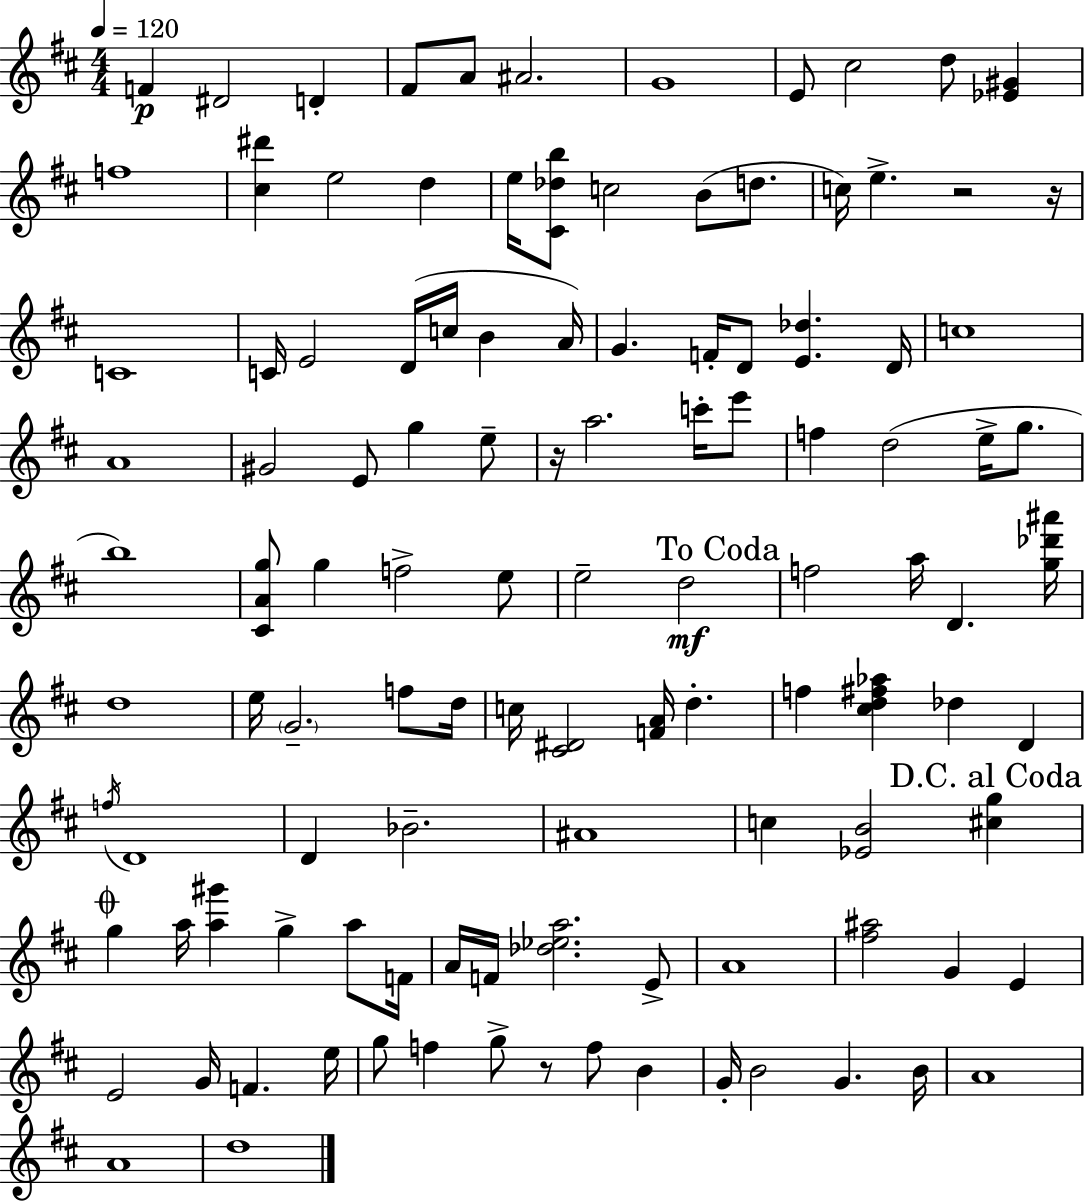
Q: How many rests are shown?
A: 4